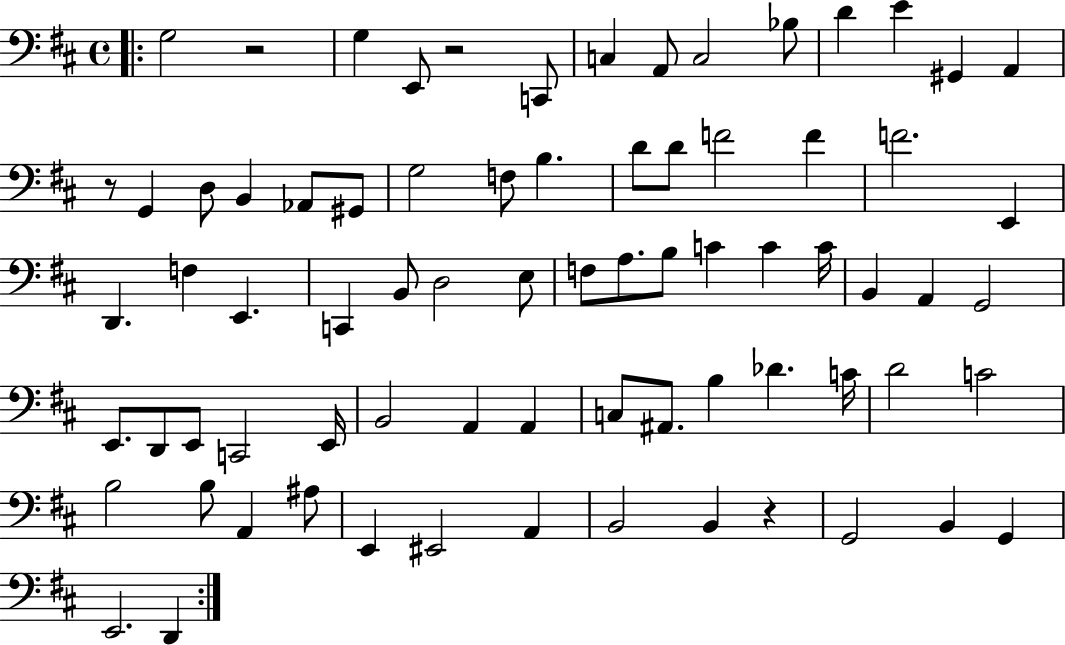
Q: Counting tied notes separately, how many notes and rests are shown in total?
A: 75